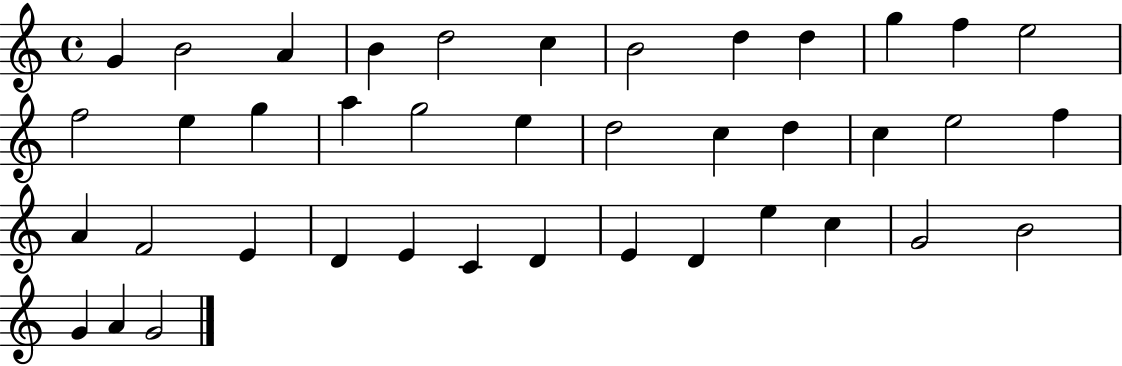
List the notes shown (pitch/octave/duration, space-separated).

G4/q B4/h A4/q B4/q D5/h C5/q B4/h D5/q D5/q G5/q F5/q E5/h F5/h E5/q G5/q A5/q G5/h E5/q D5/h C5/q D5/q C5/q E5/h F5/q A4/q F4/h E4/q D4/q E4/q C4/q D4/q E4/q D4/q E5/q C5/q G4/h B4/h G4/q A4/q G4/h